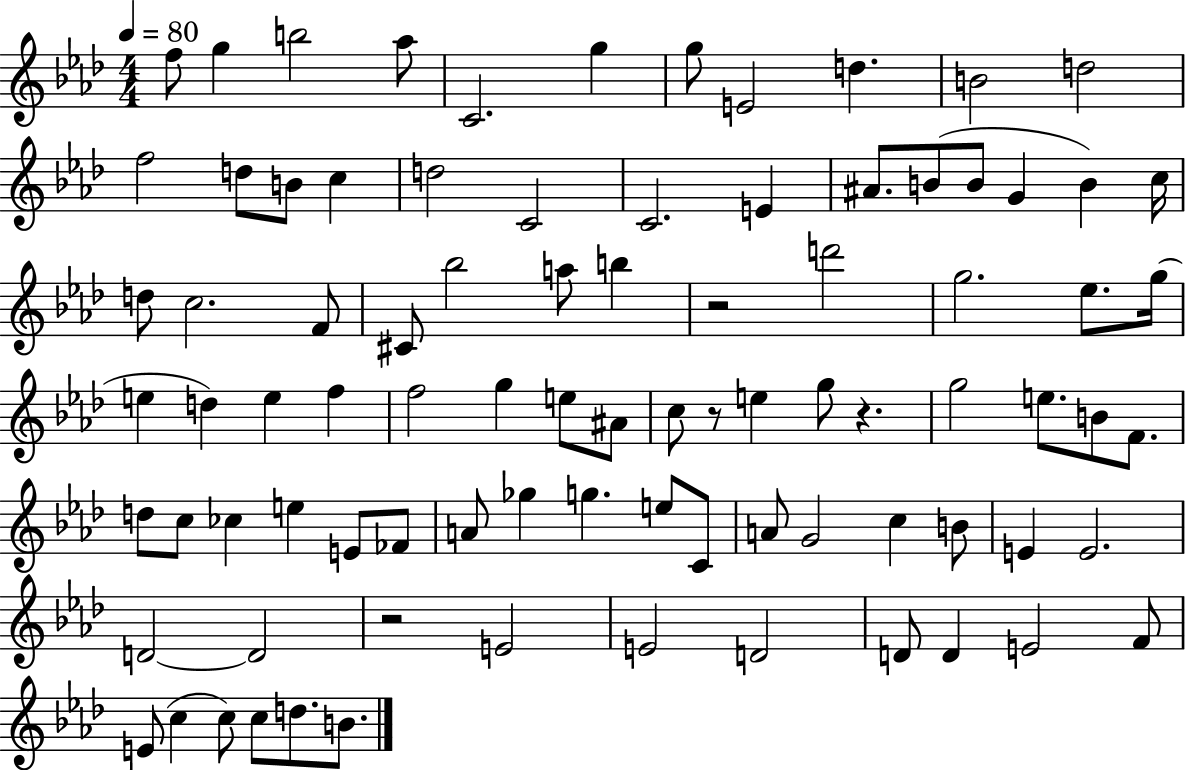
X:1
T:
M:4/4
L:1/8
Q:1/4=80
K:Ab
f g2 =b4 a | C6 g2 | g =E4 =d3 | =B4 =d4 |
f4 =d =B c2 | =d4 C4 | C6 =E2 | ^A3/2 (=B =B G2 =B2) c/2 |
=d c6 F | ^C b4 =a =b2 | z4 =d'4 | g6 e3/2 (g/2 |
=e2 =d2) =e2 f2 | f4 g2 =e ^A | c z =e2 g z3 | g4 =e3/2 =B F3/2 |
=d c _c2 =e2 =E _F | =A _g2 =g3 =e C | =A G4 c2 =B | =E2 =E6 |
=D4- =D4 | z4 =E4 | =E4 =D4 | =D =D2 =E4 F |
(=E c2 c) c =d3/2 =B3/2 |]